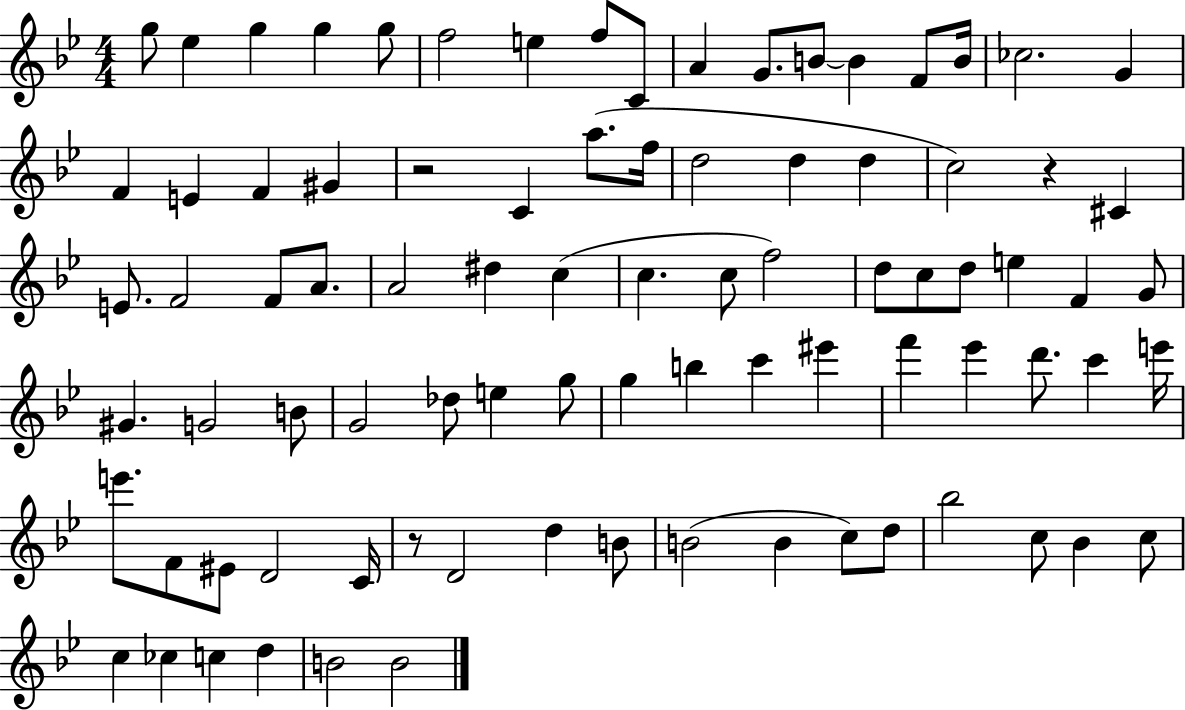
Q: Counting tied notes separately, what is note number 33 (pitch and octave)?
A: A4